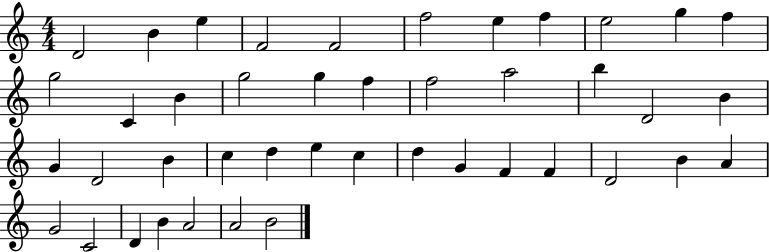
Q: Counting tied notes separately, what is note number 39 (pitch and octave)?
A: D4